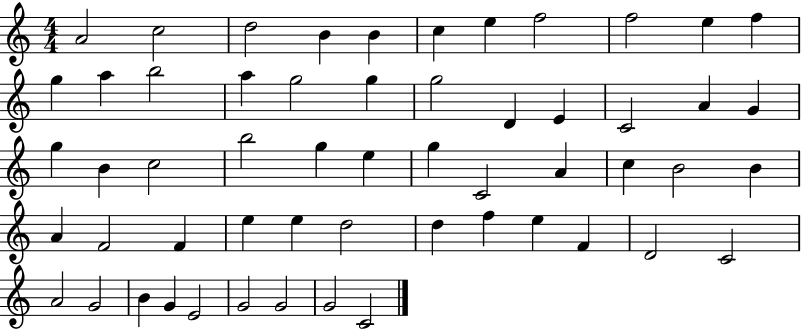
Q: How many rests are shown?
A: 0